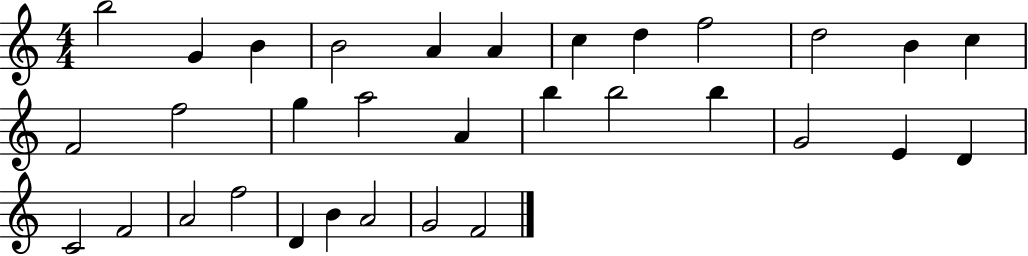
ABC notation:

X:1
T:
M:4/4
L:1/8
K:C
b4 G2 B2 | B4 A2 A2 | c2 d2 f4 | d4 B2 c2 |
F4 f4 | g2 a4 A2 | b2 b4 b2 | G4 E2 D2 |
C4 F4 | A4 f4 | D2 B2 A4 | G4 F4 |]